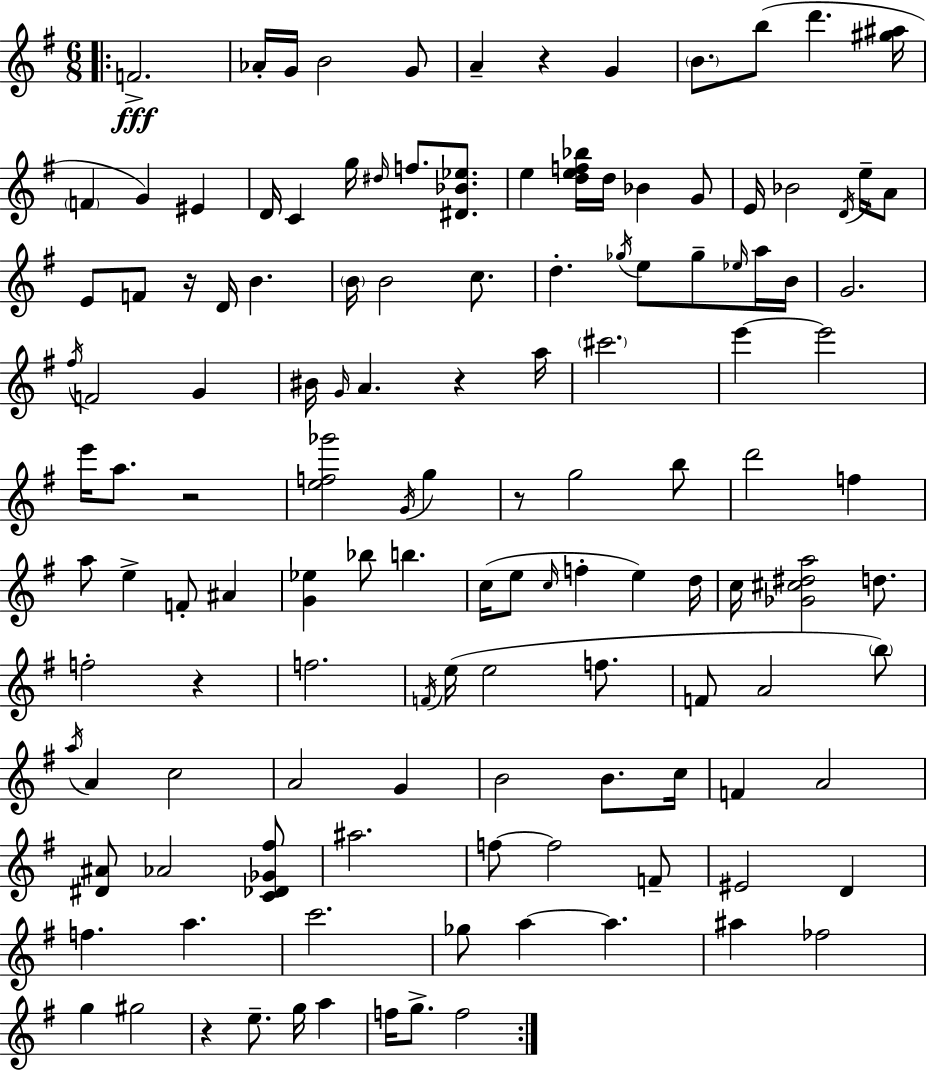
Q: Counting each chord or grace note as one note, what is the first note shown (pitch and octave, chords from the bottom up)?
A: F4